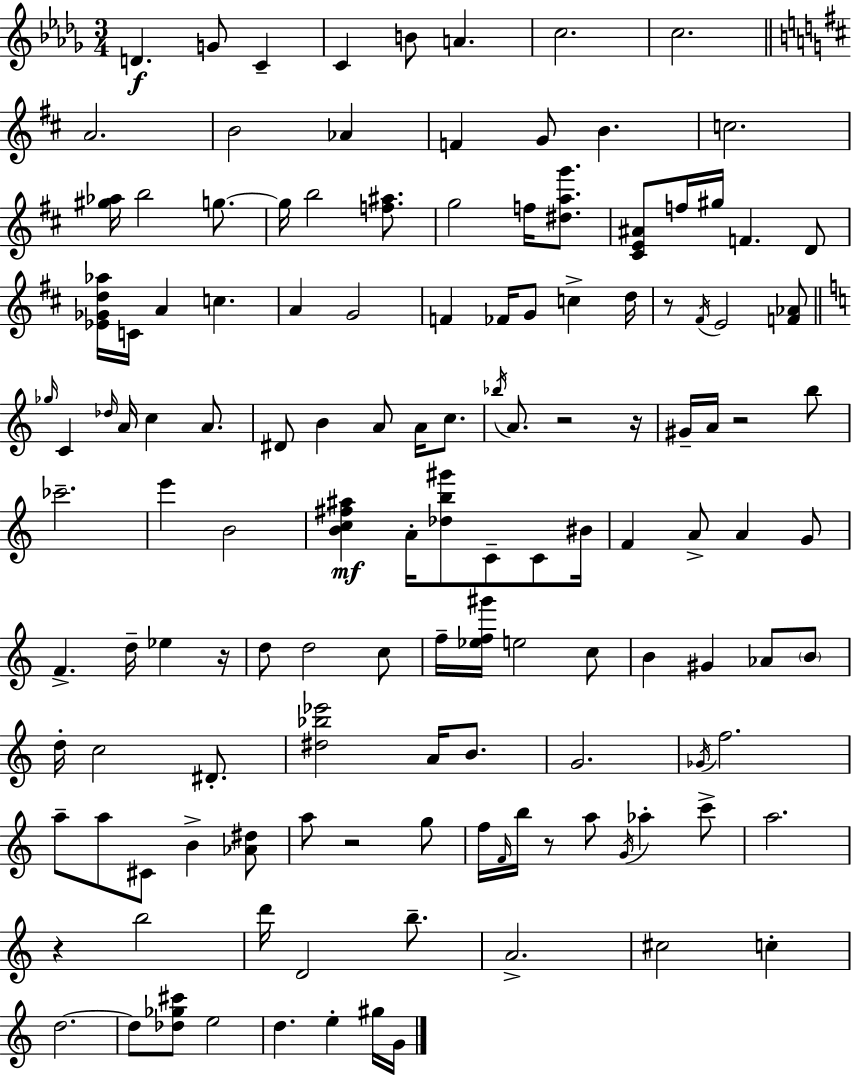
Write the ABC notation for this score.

X:1
T:
M:3/4
L:1/8
K:Bbm
!f!=D3 =G !tenuto!C2 | C2 =B =A3 | c6 | c6 ||
K:D
A6 | B4 _A2 | =F2 G B3 | =c6 |
[^g_a]/2 b4 =g3/2- | g/2 b4 [=f^a]3/2 | g4 =f/2 [^dag']3/2 | [CE^A] =f/2 ^g/2 =F3 D |
[_E_Gd_a]/2 =C/2 =A2 =c3 | A2 G4 | =F2 _F/2 G !accent!=c2 d/2 | z {/F/2} E4 [=F_A] ||
K:C
{_g/2} C2 {_d/2} A/2 c2 A3/2 | ^D B2 A A/2 c3/2 | {/_b/2} A3/2 z4 z/2 | !tenuto!^G/2 A/2 z4 b |
!tenuto!_c'6 | e'2 B4 | !mf![Bc^f^a]2 .=A/2 [_db^g'] !tenuto!C C ^B/2 | F2 !accent!A A2 G |
!accent!F3 !tenuto!d/2 _e2 z/2 | d d4 c | !tenuto!f/2 [_ef^g']/2 =e4 c | B2 ^G2 _A B |
.d/2 c4 .^D3/2 | [^d_b_e']4 A/2 =B3/2 | G6 | {/_G/2} f6 |
!tenuto!a a ^C !accent!B2 [_A^d] | a z4 g | f/2 {F/2} b/2 z a {/G/2} ._a2 !accent!c' | a6 |
z2 b4 | d'/2 D4 !tenuto!b3/2 | !accent!A6 | ^c4 .=c2 |
d6- | d [_d_g^c'] e4 | d3 .e2 ^g/2 =G/2 |]